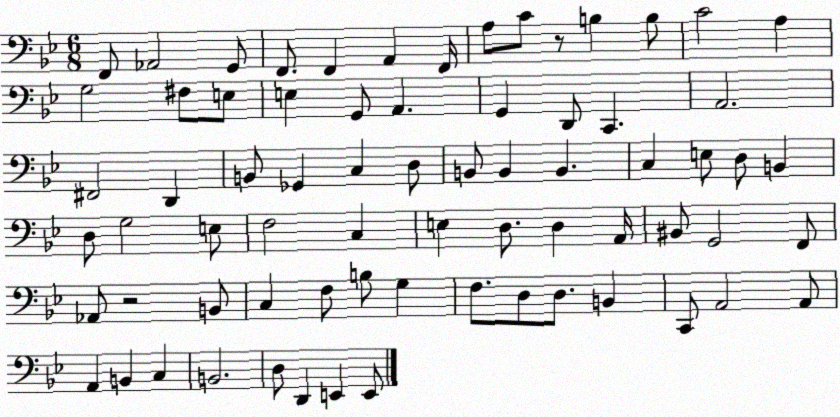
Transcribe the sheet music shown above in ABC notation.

X:1
T:
M:6/8
L:1/8
K:Bb clef=bass
F,, _A,,4 G,, | F,,3/2 F,,2 A,,2 F,,/2 | A, C z =B,2 =B, | C4 A,2 |
G,4 ^F, =E, | =E,2 G,, A,,3 | G,,2 D,, C,,3 | A,,6 |
^F,,4 D,,2 | =B,, _G,,2 C,2 D, | =B,, =B,,2 =B,,3 | C,2 =E, D, =B,,2 |
D, G,4 =E, | F,4 C,2 | =E,2 D,3/2 D,2 A,,/2 | ^B,, G,,4 F,, |
_A,, z4 =B,, | C,2 F, =B, G,2 | F,3/2 D, D,3/2 =B,,2 | C,, A,,4 A,, |
A,,2 =B,,2 C,2 | =B,,6 | D, D,,2 =E,,2 =E,, |]